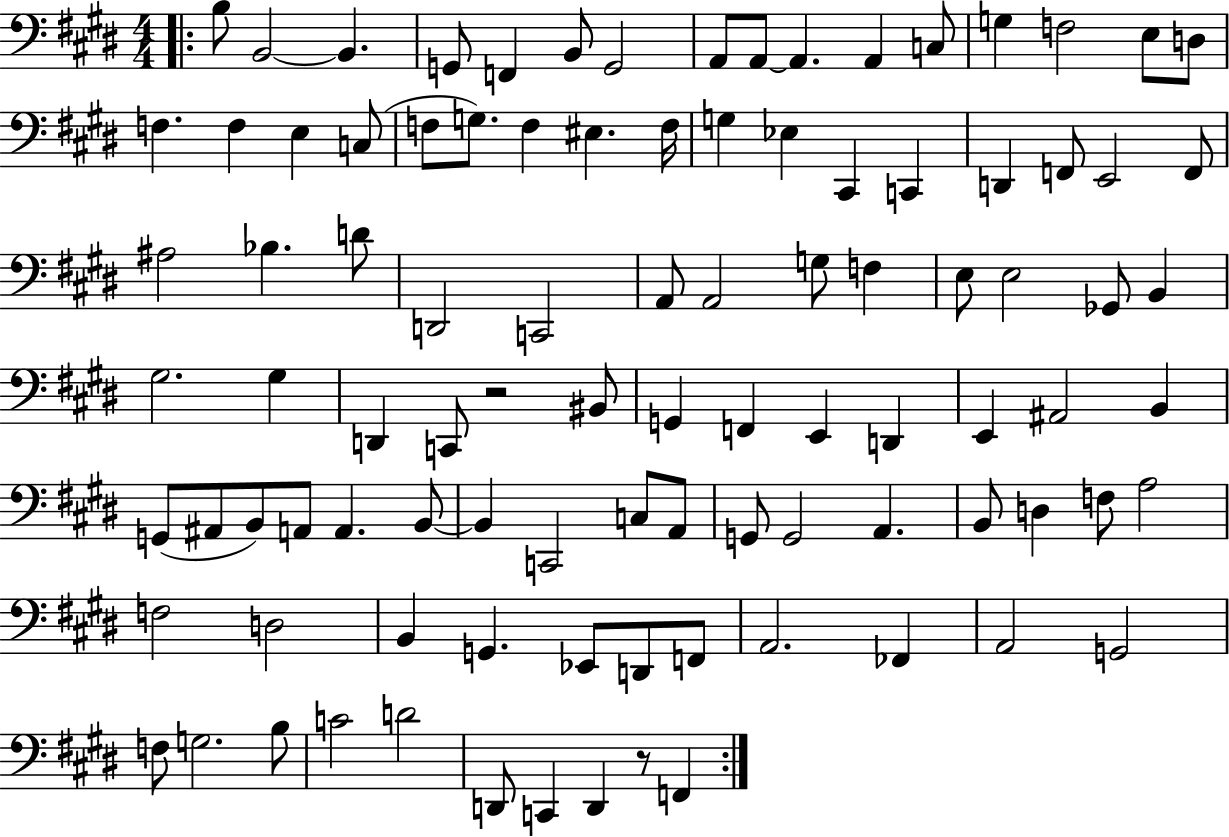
B3/e B2/h B2/q. G2/e F2/q B2/e G2/h A2/e A2/e A2/q. A2/q C3/e G3/q F3/h E3/e D3/e F3/q. F3/q E3/q C3/e F3/e G3/e. F3/q E#3/q. F3/s G3/q Eb3/q C#2/q C2/q D2/q F2/e E2/h F2/e A#3/h Bb3/q. D4/e D2/h C2/h A2/e A2/h G3/e F3/q E3/e E3/h Gb2/e B2/q G#3/h. G#3/q D2/q C2/e R/h B#2/e G2/q F2/q E2/q D2/q E2/q A#2/h B2/q G2/e A#2/e B2/e A2/e A2/q. B2/e B2/q C2/h C3/e A2/e G2/e G2/h A2/q. B2/e D3/q F3/e A3/h F3/h D3/h B2/q G2/q. Eb2/e D2/e F2/e A2/h. Fb2/q A2/h G2/h F3/e G3/h. B3/e C4/h D4/h D2/e C2/q D2/q R/e F2/q